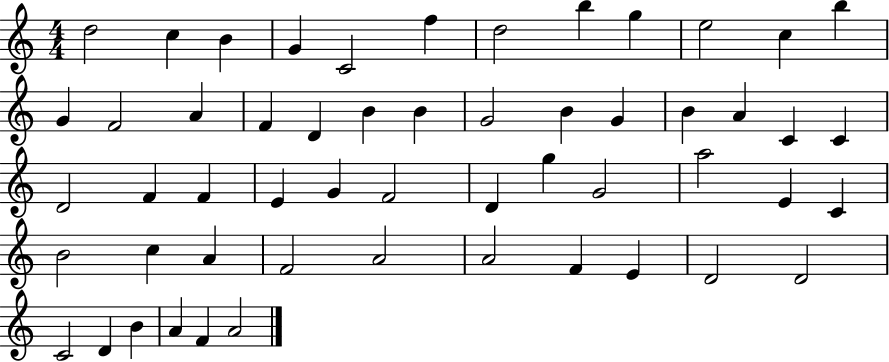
D5/h C5/q B4/q G4/q C4/h F5/q D5/h B5/q G5/q E5/h C5/q B5/q G4/q F4/h A4/q F4/q D4/q B4/q B4/q G4/h B4/q G4/q B4/q A4/q C4/q C4/q D4/h F4/q F4/q E4/q G4/q F4/h D4/q G5/q G4/h A5/h E4/q C4/q B4/h C5/q A4/q F4/h A4/h A4/h F4/q E4/q D4/h D4/h C4/h D4/q B4/q A4/q F4/q A4/h